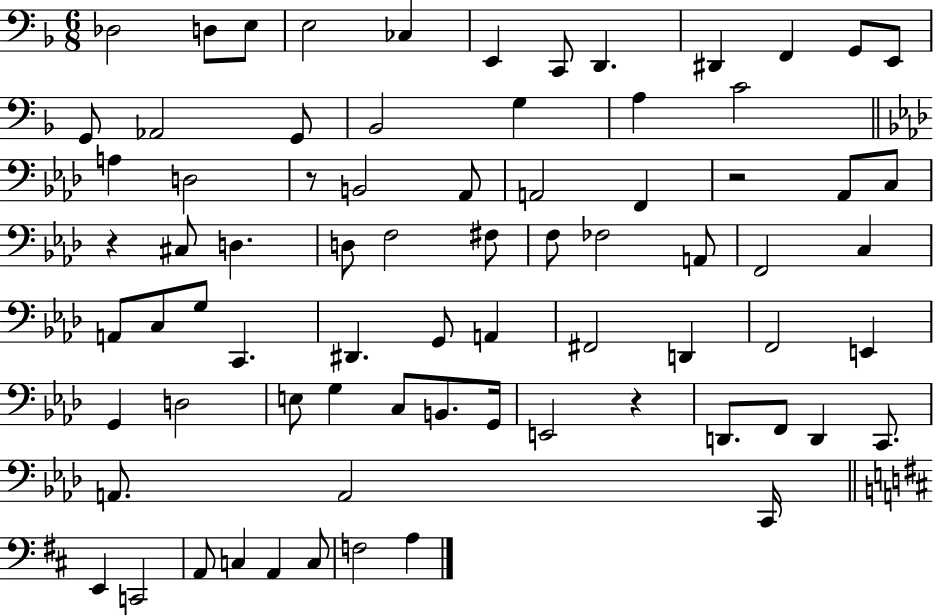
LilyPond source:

{
  \clef bass
  \numericTimeSignature
  \time 6/8
  \key f \major
  des2 d8 e8 | e2 ces4 | e,4 c,8 d,4. | dis,4 f,4 g,8 e,8 | \break g,8 aes,2 g,8 | bes,2 g4 | a4 c'2 | \bar "||" \break \key f \minor a4 d2 | r8 b,2 aes,8 | a,2 f,4 | r2 aes,8 c8 | \break r4 cis8 d4. | d8 f2 fis8 | f8 fes2 a,8 | f,2 c4 | \break a,8 c8 g8 c,4. | dis,4. g,8 a,4 | fis,2 d,4 | f,2 e,4 | \break g,4 d2 | e8 g4 c8 b,8. g,16 | e,2 r4 | d,8. f,8 d,4 c,8. | \break a,8. a,2 c,16 | \bar "||" \break \key d \major e,4 c,2 | a,8 c4 a,4 c8 | f2 a4 | \bar "|."
}